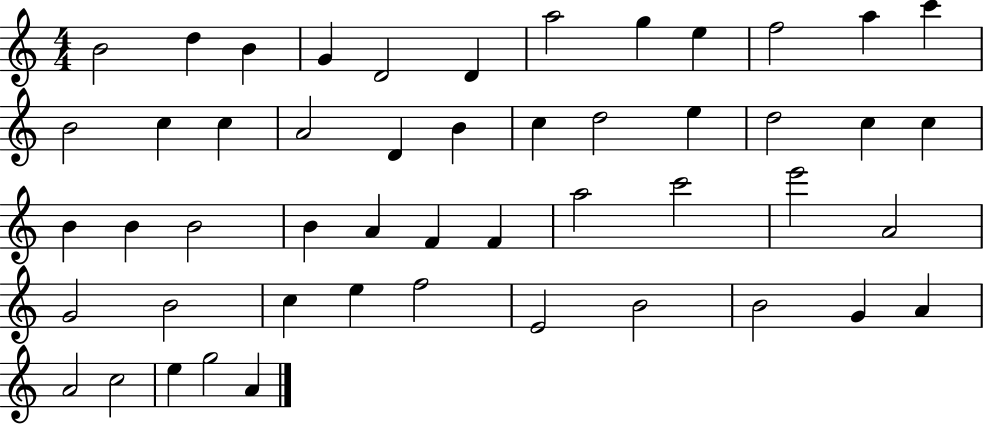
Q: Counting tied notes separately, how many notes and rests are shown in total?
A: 50